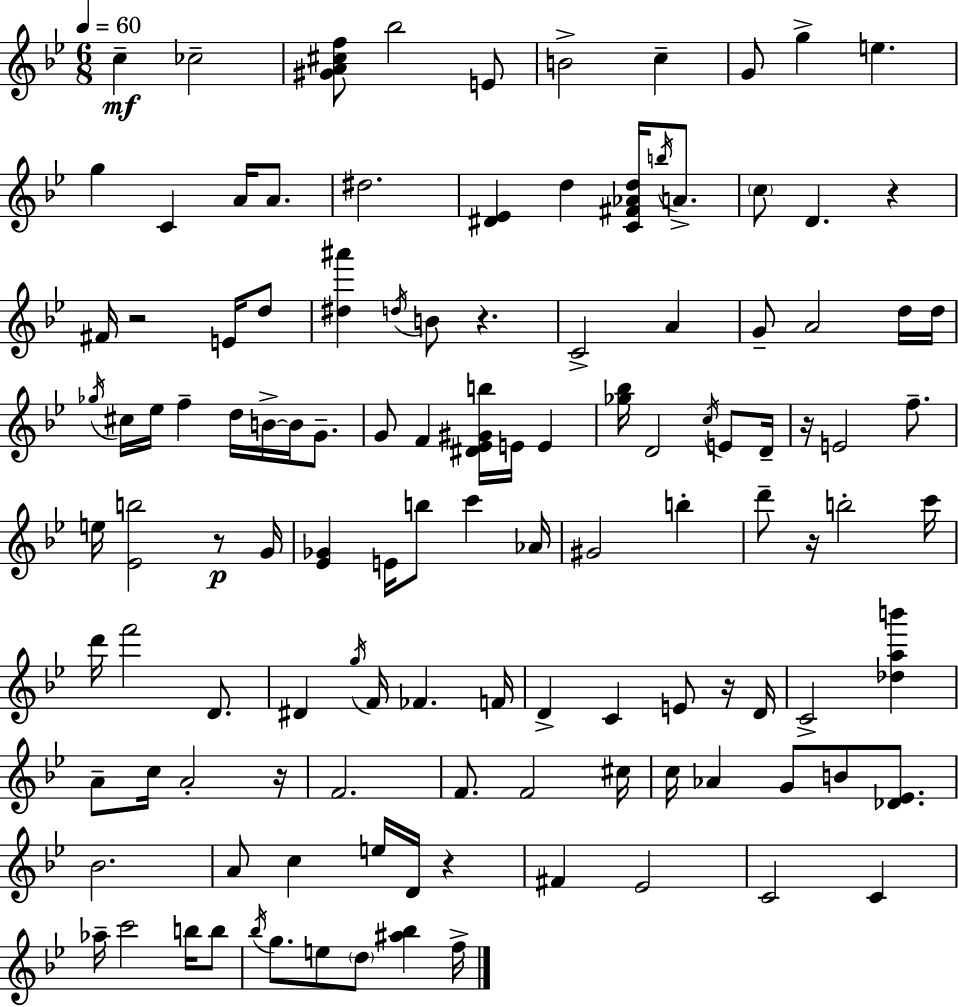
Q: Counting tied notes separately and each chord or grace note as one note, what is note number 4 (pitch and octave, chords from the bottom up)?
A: Bb5